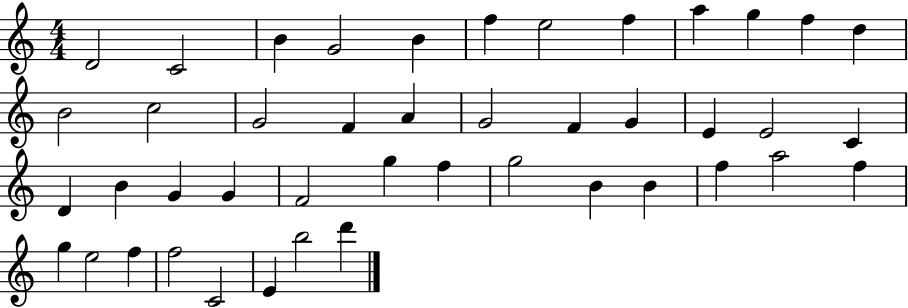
{
  \clef treble
  \numericTimeSignature
  \time 4/4
  \key c \major
  d'2 c'2 | b'4 g'2 b'4 | f''4 e''2 f''4 | a''4 g''4 f''4 d''4 | \break b'2 c''2 | g'2 f'4 a'4 | g'2 f'4 g'4 | e'4 e'2 c'4 | \break d'4 b'4 g'4 g'4 | f'2 g''4 f''4 | g''2 b'4 b'4 | f''4 a''2 f''4 | \break g''4 e''2 f''4 | f''2 c'2 | e'4 b''2 d'''4 | \bar "|."
}